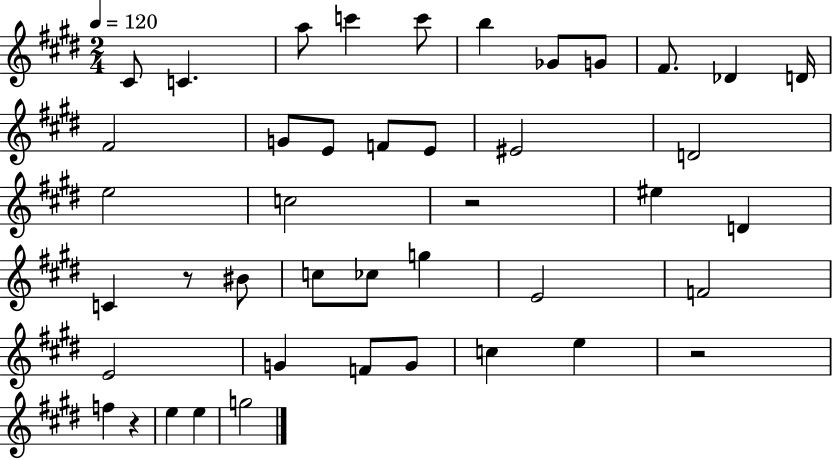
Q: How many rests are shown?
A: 4